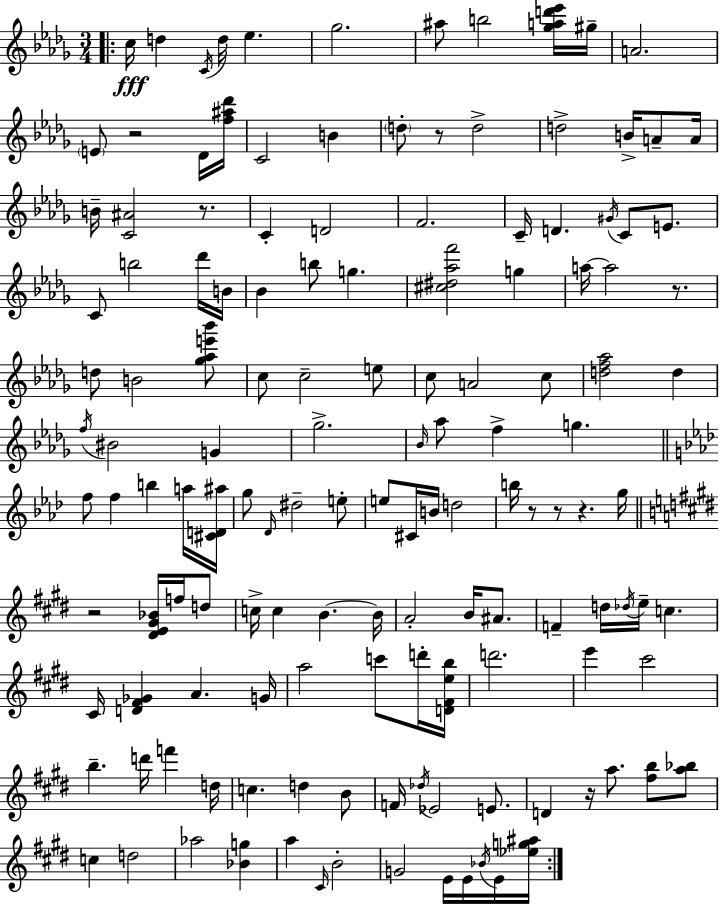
{
  \clef treble
  \numericTimeSignature
  \time 3/4
  \key bes \minor
  \repeat volta 2 { \bar ".|:" c''16\fff d''4 \acciaccatura { c'16 } d''16 ees''4. | ges''2. | ais''8 b''2 <ges'' a'' d''' ees'''>16 gis''16-- | a'2. | \break \parenthesize e'8 r2 des'16 <f'' ais'' des'''>16 | c'2 b'4 | \parenthesize d''8-. r8 d''2-> | d''2-> b'16-> a'8-- a'16 | \break b'16-- <c' ais'>2 r8. | c'4-. d'2 | f'2. | c'16-- d'4. \acciaccatura { gis'16 } c'8 e'8. | \break c'8 b''2 des'''16 b'16 | bes'4 b''8 g''4. | <cis'' dis'' aes'' f'''>2 g''4 | a''16~ a''2 r8. | \break d''8 b'2 <ges'' aes'' e''' bes'''>8 | c''8 c''2-- e''8 | c''8 a'2 c''8 | <d'' f'' aes''>2 d''4 | \break \acciaccatura { f''16 } bis'2 g'4 | ges''2.-> | \grace { bes'16 } aes''8 f''4-> g''4. | \bar "||" \break \key aes \major f''8 f''4 b''4 a''16 <cis' d' ais''>16 | g''8 \grace { des'16 } dis''2-- e''8-. | e''8 cis'16 b'16 d''2 | b''16 r8 r8 r4. g''16 | \break \bar "||" \break \key e \major r2 <dis' e' gis' bes'>16 f''16 d''8 | c''16-> c''4 b'4.~ b'16 | a'2-. b'16 ais'8. | f'4-- d''16 \acciaccatura { des''16 } e''16-- c''4. | \break cis'16 <d' fis' ges'>4 a'4. g'16 | a''2 c'''8 d'''16-. <d' fis' e'' b''>16 | d'''2. | e'''4 cis'''2 | \break b''4.-- d'''16 f'''4 d''16 | c''4. d''4 b'8 | f'16 \acciaccatura { des''16 } ees'2 e'8. | d'4 r16 a''8. <fis'' b''>8 <a'' bes''>8 | \break c''4 d''2 | aes''2 <bes' g''>4 | a''4 \grace { cis'16 } b'2-. | g'2 e'16 e'16 \acciaccatura { bes'16 } e'16 <ees'' g'' ais''>16 | \break }
}